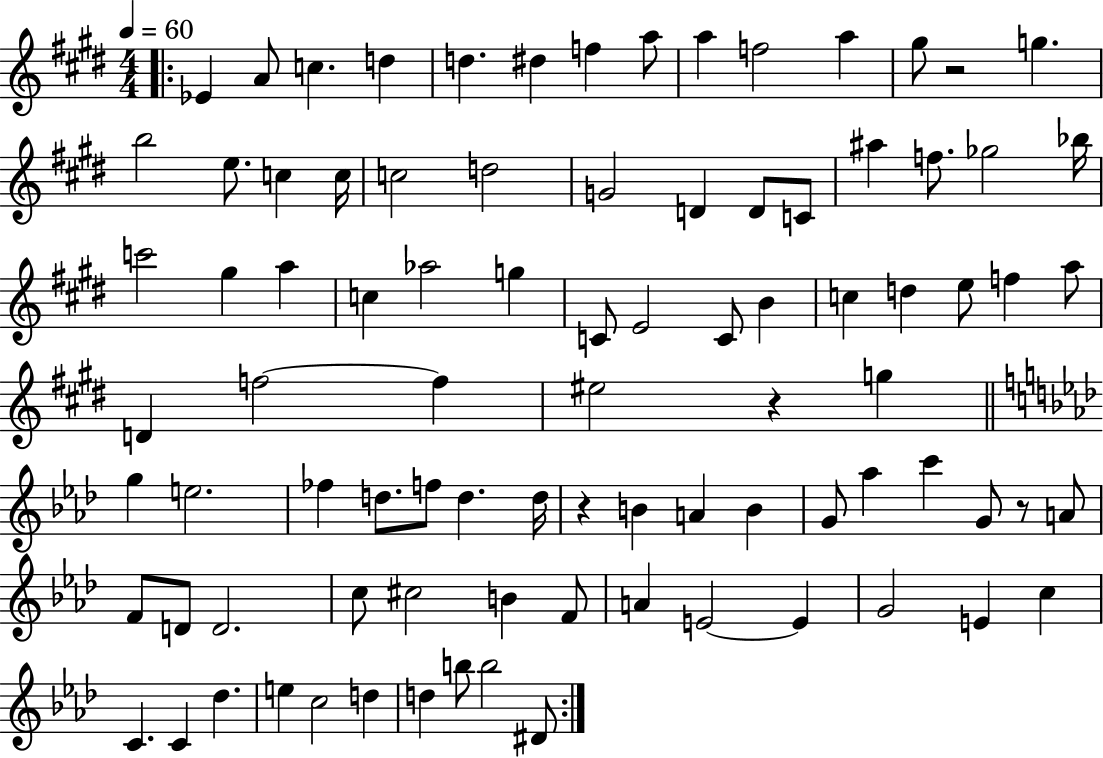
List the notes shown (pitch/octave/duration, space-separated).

Eb4/q A4/e C5/q. D5/q D5/q. D#5/q F5/q A5/e A5/q F5/h A5/q G#5/e R/h G5/q. B5/h E5/e. C5/q C5/s C5/h D5/h G4/h D4/q D4/e C4/e A#5/q F5/e. Gb5/h Bb5/s C6/h G#5/q A5/q C5/q Ab5/h G5/q C4/e E4/h C4/e B4/q C5/q D5/q E5/e F5/q A5/e D4/q F5/h F5/q E#5/h R/q G5/q G5/q E5/h. Fb5/q D5/e. F5/e D5/q. D5/s R/q B4/q A4/q B4/q G4/e Ab5/q C6/q G4/e R/e A4/e F4/e D4/e D4/h. C5/e C#5/h B4/q F4/e A4/q E4/h E4/q G4/h E4/q C5/q C4/q. C4/q Db5/q. E5/q C5/h D5/q D5/q B5/e B5/h D#4/e